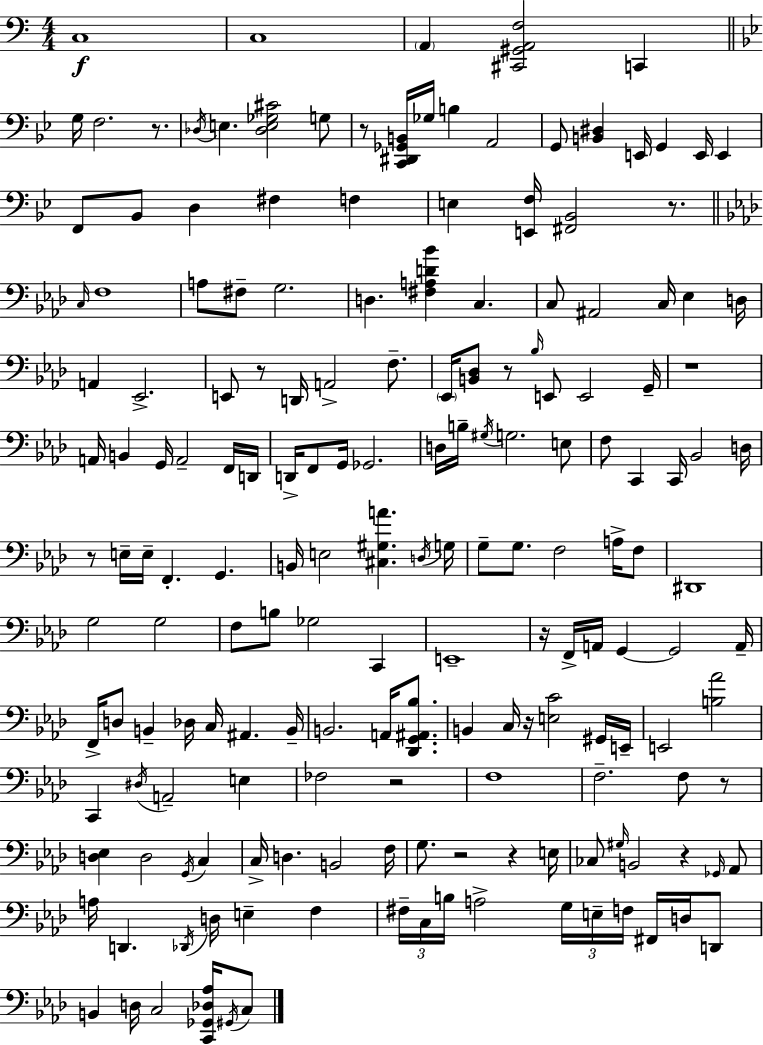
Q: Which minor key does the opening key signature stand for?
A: A minor